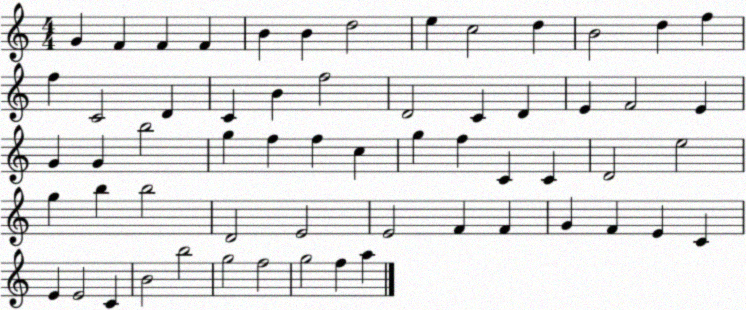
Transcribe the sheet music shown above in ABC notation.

X:1
T:
M:4/4
L:1/8
K:C
G2 F2 F2 F2 | B2 B2 d4 | e2 c4 d2 | B4 d2 f2 |
f2 C4 D2 | C2 B2 f4 | D4 C2 D2 | E2 F4 E2 |
G2 G2 b4 | g2 f2 f2 c2 | g2 f2 C2 C2 | D4 e4 |
g2 b2 b4 | D4 E4 | E4 F2 F2 | G2 F2 E2 C2 |
E2 E4 C2 | B4 b4 | g4 f4 | g4 f2 a2 |]